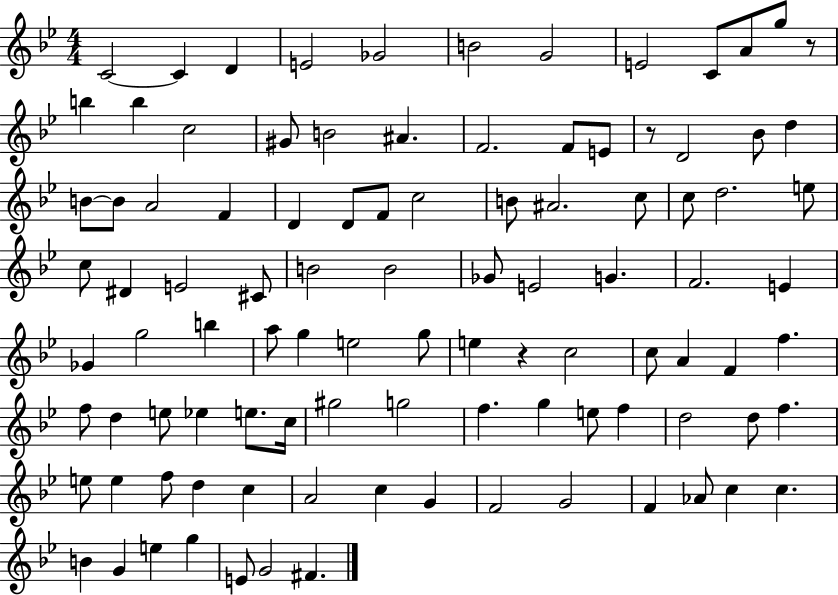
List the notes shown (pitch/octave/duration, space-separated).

C4/h C4/q D4/q E4/h Gb4/h B4/h G4/h E4/h C4/e A4/e G5/e R/e B5/q B5/q C5/h G#4/e B4/h A#4/q. F4/h. F4/e E4/e R/e D4/h Bb4/e D5/q B4/e B4/e A4/h F4/q D4/q D4/e F4/e C5/h B4/e A#4/h. C5/e C5/e D5/h. E5/e C5/e D#4/q E4/h C#4/e B4/h B4/h Gb4/e E4/h G4/q. F4/h. E4/q Gb4/q G5/h B5/q A5/e G5/q E5/h G5/e E5/q R/q C5/h C5/e A4/q F4/q F5/q. F5/e D5/q E5/e Eb5/q E5/e. C5/s G#5/h G5/h F5/q. G5/q E5/e F5/q D5/h D5/e F5/q. E5/e E5/q F5/e D5/q C5/q A4/h C5/q G4/q F4/h G4/h F4/q Ab4/e C5/q C5/q. B4/q G4/q E5/q G5/q E4/e G4/h F#4/q.